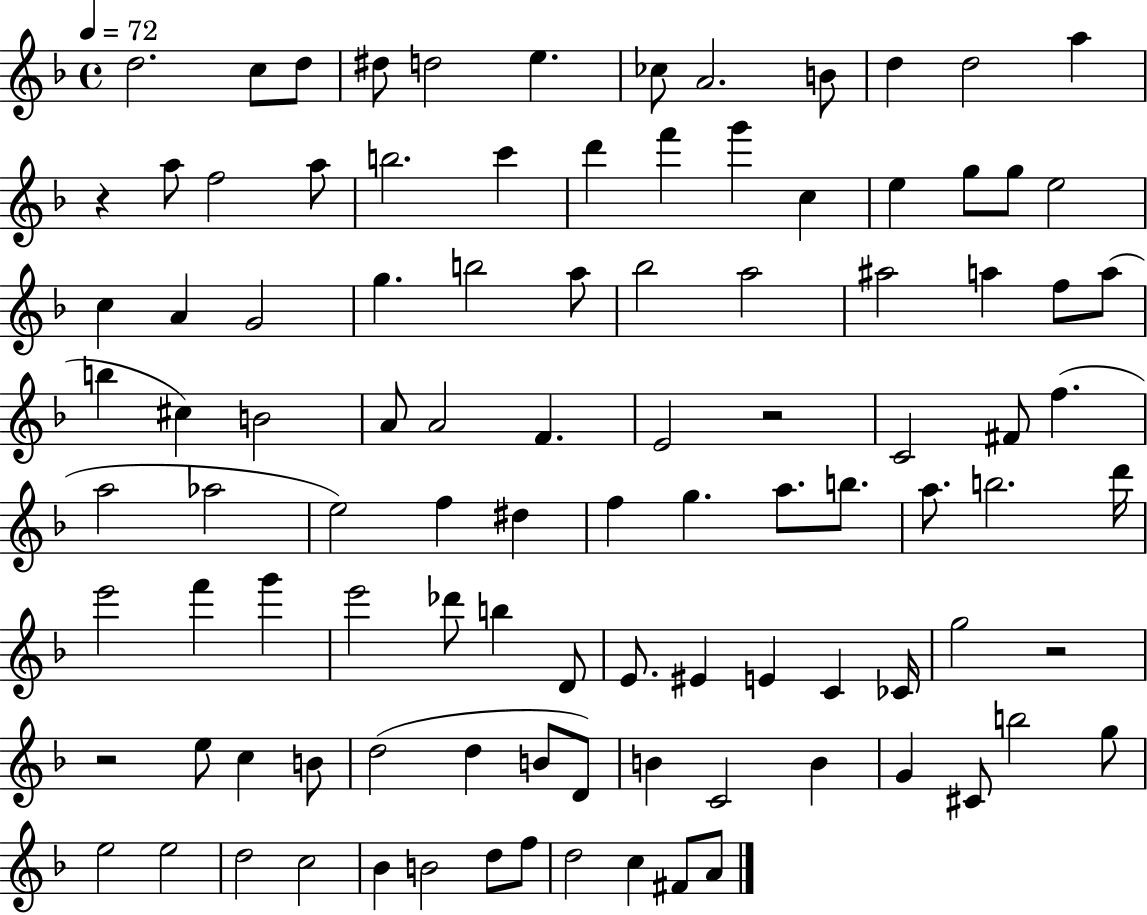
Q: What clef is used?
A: treble